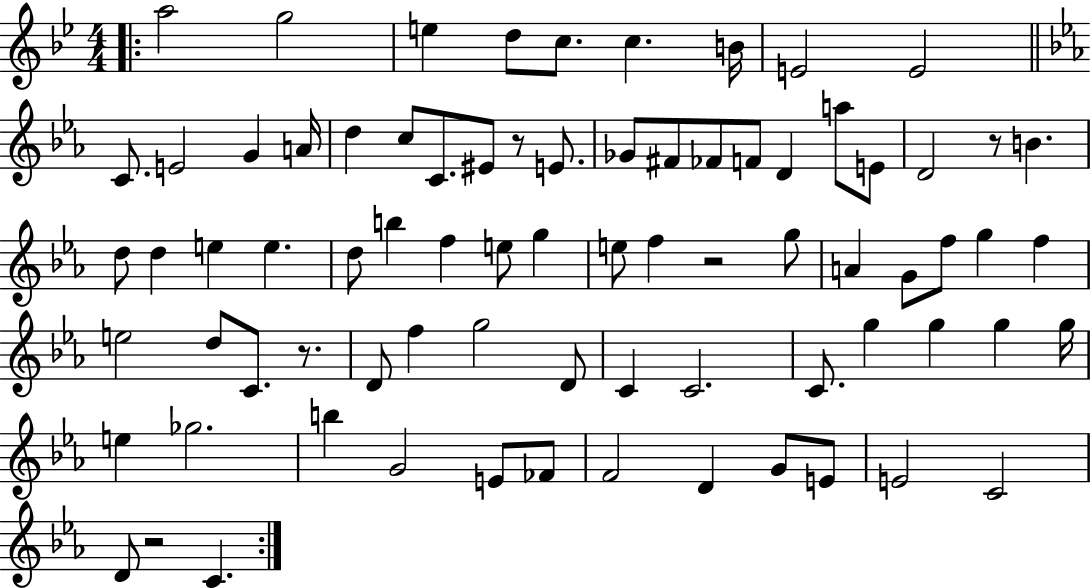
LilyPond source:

{
  \clef treble
  \numericTimeSignature
  \time 4/4
  \key bes \major
  \repeat volta 2 { \bar ".|:" a''2 g''2 | e''4 d''8 c''8. c''4. b'16 | e'2 e'2 | \bar "||" \break \key ees \major c'8. e'2 g'4 a'16 | d''4 c''8 c'8. eis'8 r8 e'8. | ges'8 fis'8 fes'8 f'8 d'4 a''8 e'8 | d'2 r8 b'4. | \break d''8 d''4 e''4 e''4. | d''8 b''4 f''4 e''8 g''4 | e''8 f''4 r2 g''8 | a'4 g'8 f''8 g''4 f''4 | \break e''2 d''8 c'8. r8. | d'8 f''4 g''2 d'8 | c'4 c'2. | c'8. g''4 g''4 g''4 g''16 | \break e''4 ges''2. | b''4 g'2 e'8 fes'8 | f'2 d'4 g'8 e'8 | e'2 c'2 | \break d'8 r2 c'4. | }
}